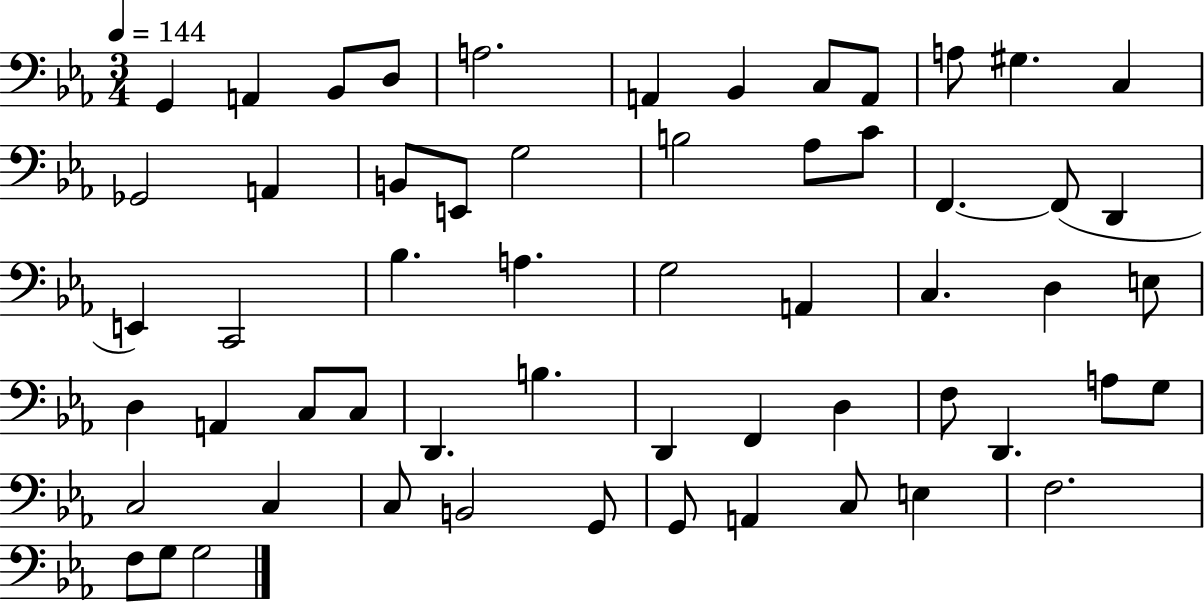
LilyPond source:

{
  \clef bass
  \numericTimeSignature
  \time 3/4
  \key ees \major
  \tempo 4 = 144
  g,4 a,4 bes,8 d8 | a2. | a,4 bes,4 c8 a,8 | a8 gis4. c4 | \break ges,2 a,4 | b,8 e,8 g2 | b2 aes8 c'8 | f,4.~ f,8( d,4 | \break e,4) c,2 | bes4. a4. | g2 a,4 | c4. d4 e8 | \break d4 a,4 c8 c8 | d,4. b4. | d,4 f,4 d4 | f8 d,4. a8 g8 | \break c2 c4 | c8 b,2 g,8 | g,8 a,4 c8 e4 | f2. | \break f8 g8 g2 | \bar "|."
}